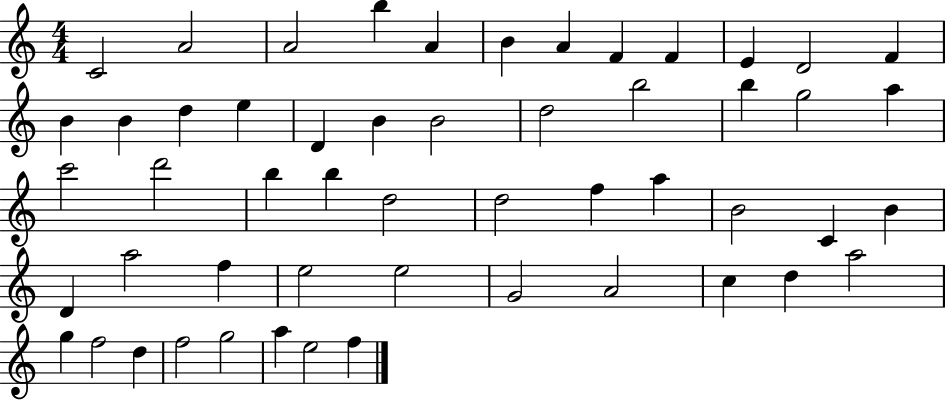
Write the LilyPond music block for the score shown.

{
  \clef treble
  \numericTimeSignature
  \time 4/4
  \key c \major
  c'2 a'2 | a'2 b''4 a'4 | b'4 a'4 f'4 f'4 | e'4 d'2 f'4 | \break b'4 b'4 d''4 e''4 | d'4 b'4 b'2 | d''2 b''2 | b''4 g''2 a''4 | \break c'''2 d'''2 | b''4 b''4 d''2 | d''2 f''4 a''4 | b'2 c'4 b'4 | \break d'4 a''2 f''4 | e''2 e''2 | g'2 a'2 | c''4 d''4 a''2 | \break g''4 f''2 d''4 | f''2 g''2 | a''4 e''2 f''4 | \bar "|."
}